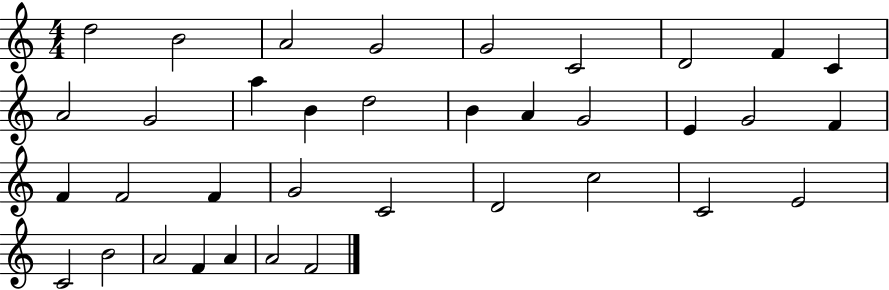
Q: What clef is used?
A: treble